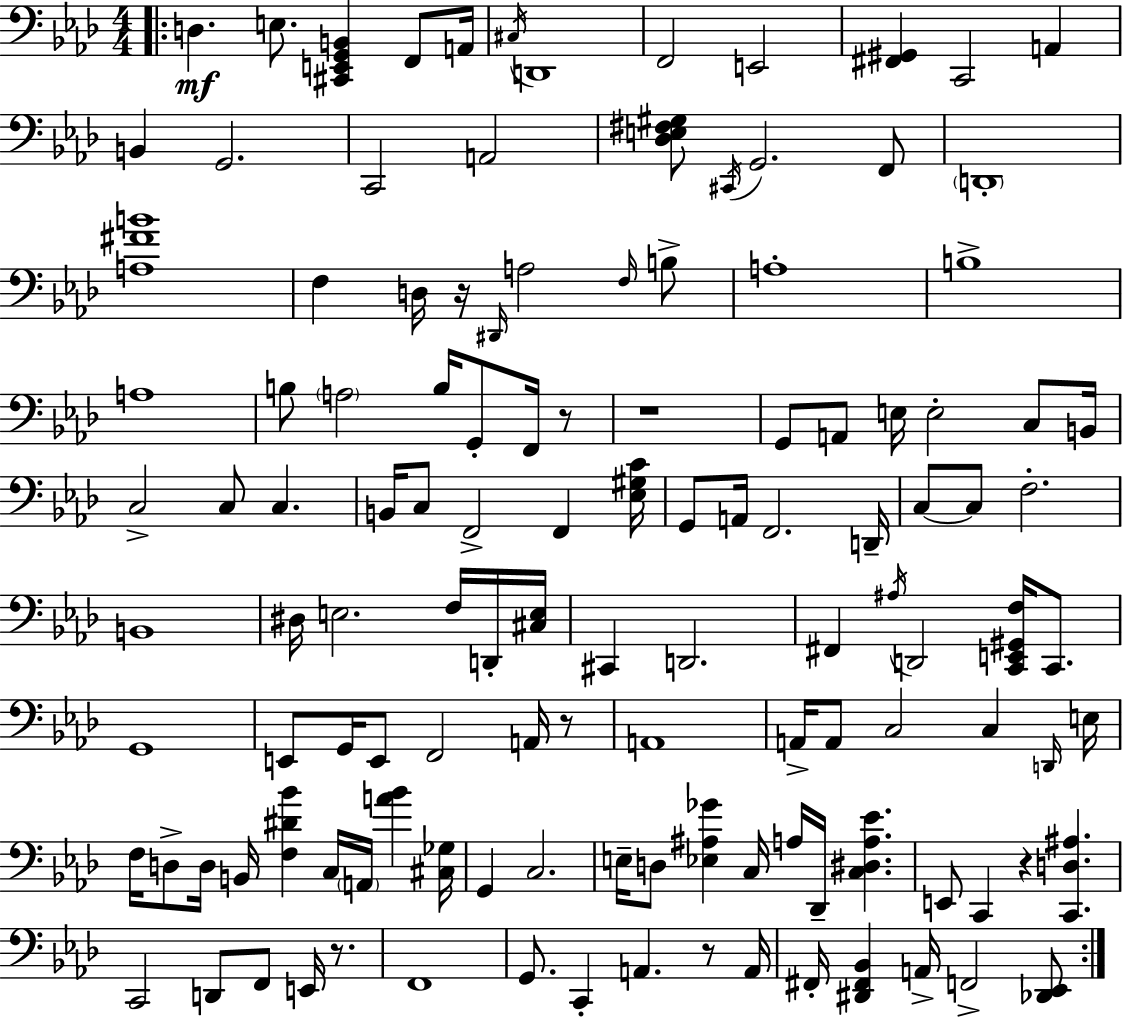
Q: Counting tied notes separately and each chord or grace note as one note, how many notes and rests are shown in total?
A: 125